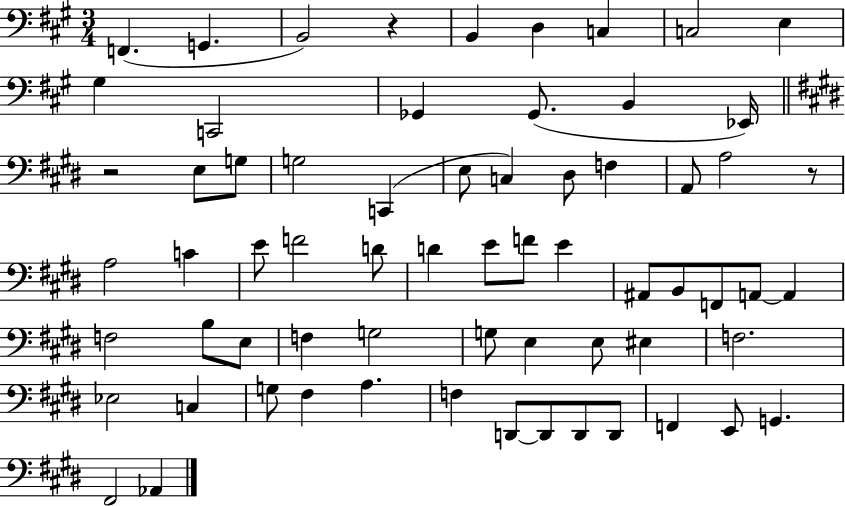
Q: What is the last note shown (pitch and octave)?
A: Ab2